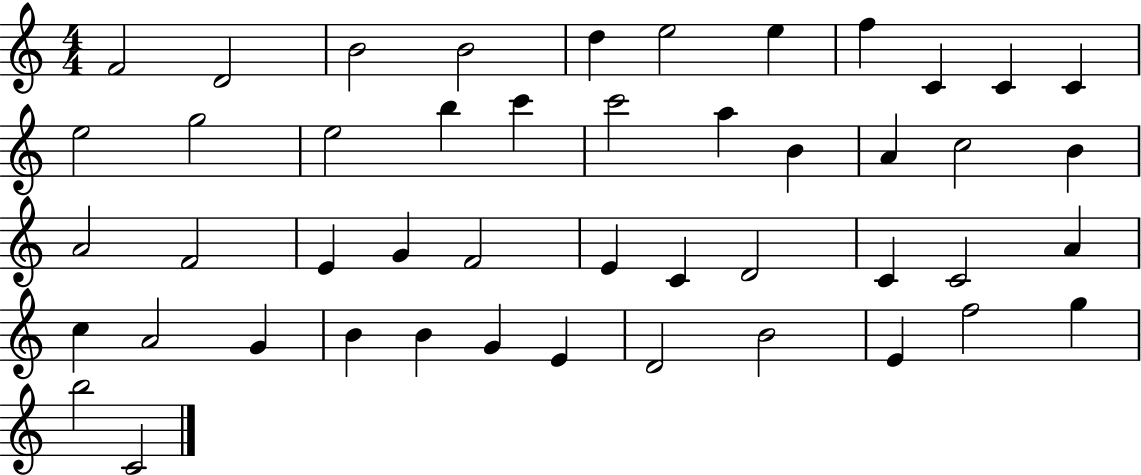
F4/h D4/h B4/h B4/h D5/q E5/h E5/q F5/q C4/q C4/q C4/q E5/h G5/h E5/h B5/q C6/q C6/h A5/q B4/q A4/q C5/h B4/q A4/h F4/h E4/q G4/q F4/h E4/q C4/q D4/h C4/q C4/h A4/q C5/q A4/h G4/q B4/q B4/q G4/q E4/q D4/h B4/h E4/q F5/h G5/q B5/h C4/h